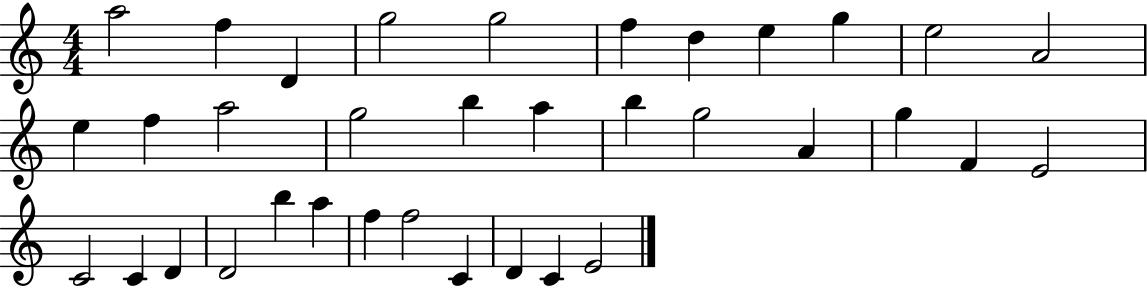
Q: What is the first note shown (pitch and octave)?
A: A5